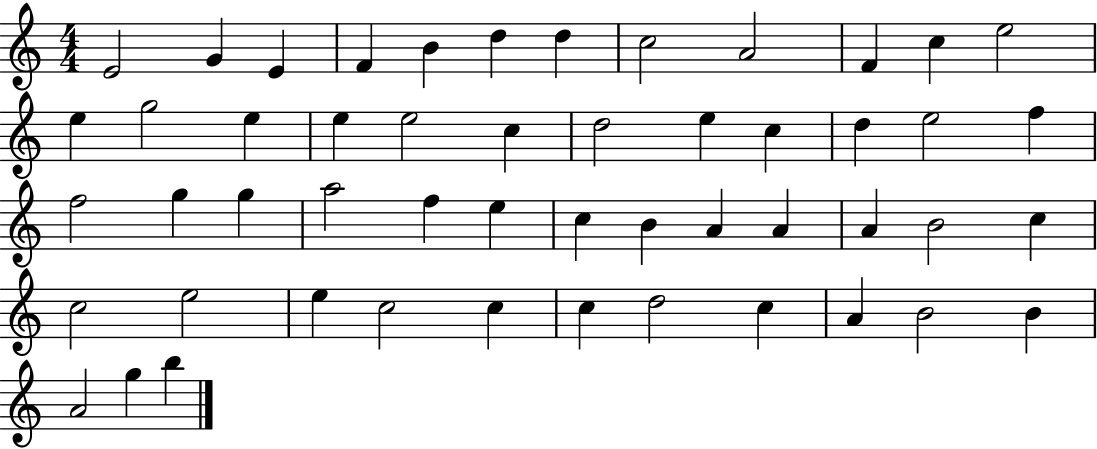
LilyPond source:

{
  \clef treble
  \numericTimeSignature
  \time 4/4
  \key c \major
  e'2 g'4 e'4 | f'4 b'4 d''4 d''4 | c''2 a'2 | f'4 c''4 e''2 | \break e''4 g''2 e''4 | e''4 e''2 c''4 | d''2 e''4 c''4 | d''4 e''2 f''4 | \break f''2 g''4 g''4 | a''2 f''4 e''4 | c''4 b'4 a'4 a'4 | a'4 b'2 c''4 | \break c''2 e''2 | e''4 c''2 c''4 | c''4 d''2 c''4 | a'4 b'2 b'4 | \break a'2 g''4 b''4 | \bar "|."
}